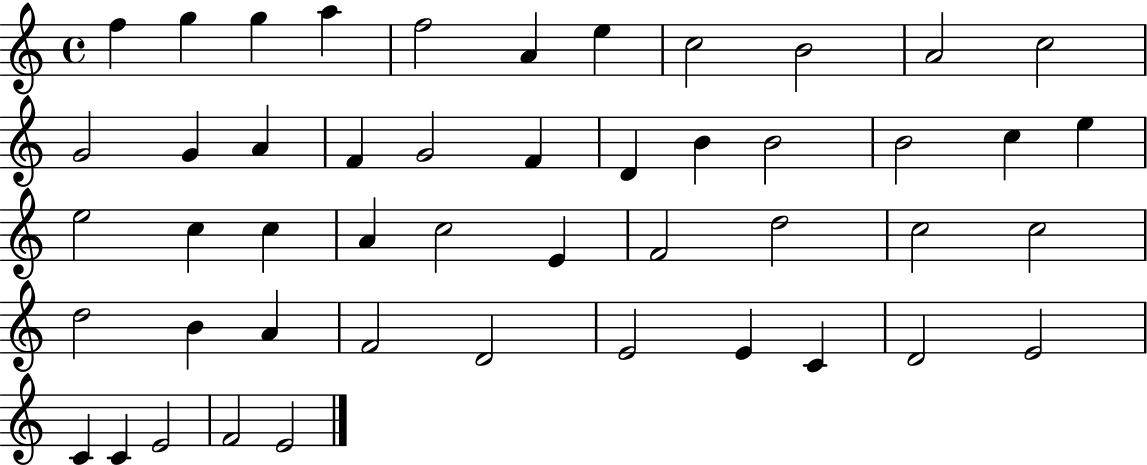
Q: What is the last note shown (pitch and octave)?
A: E4